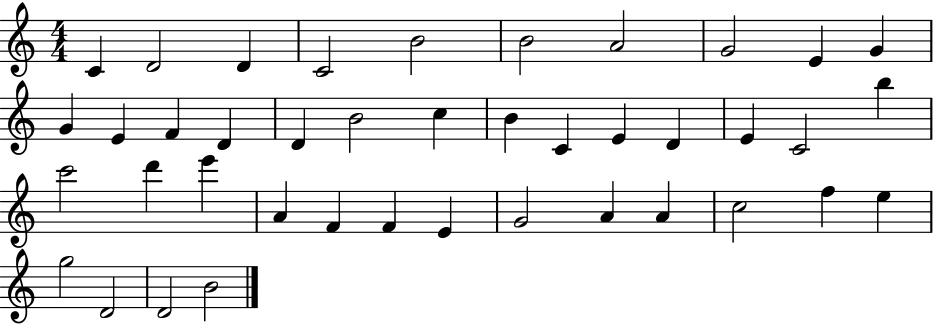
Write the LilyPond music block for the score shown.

{
  \clef treble
  \numericTimeSignature
  \time 4/4
  \key c \major
  c'4 d'2 d'4 | c'2 b'2 | b'2 a'2 | g'2 e'4 g'4 | \break g'4 e'4 f'4 d'4 | d'4 b'2 c''4 | b'4 c'4 e'4 d'4 | e'4 c'2 b''4 | \break c'''2 d'''4 e'''4 | a'4 f'4 f'4 e'4 | g'2 a'4 a'4 | c''2 f''4 e''4 | \break g''2 d'2 | d'2 b'2 | \bar "|."
}